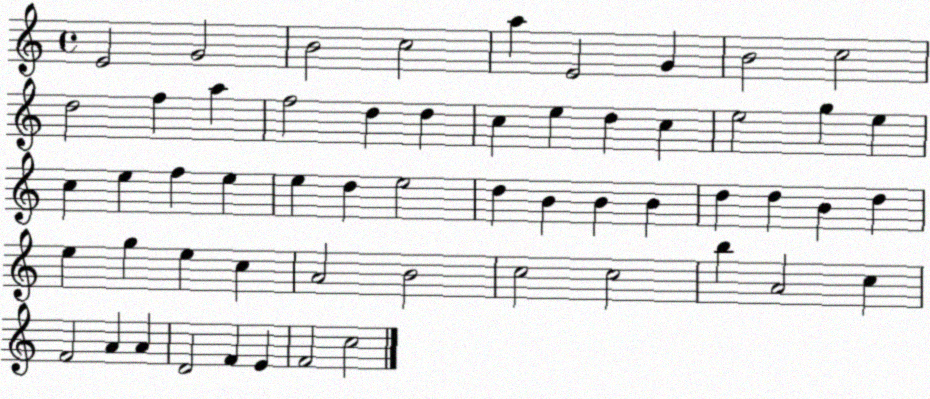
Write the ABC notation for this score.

X:1
T:
M:C
L:1/8
K:C
E4 G4 | B4 c4 | a2 E4 G2 | B4 c4 |
d4 f2 a2 | f4 d2 d2 | c2 e2 d2 c2 | e4 g2 e2 |
c2 e2 f2 e2 | e2 d2 e4 | d2 B2 B2 B2 | d2 d2 B2 d2 |
e2 g2 e2 c2 | A4 B4 | c4 c4 | b2 A4 c2 |
F4 A2 A2 | D4 F2 E2 | F4 c4 |]